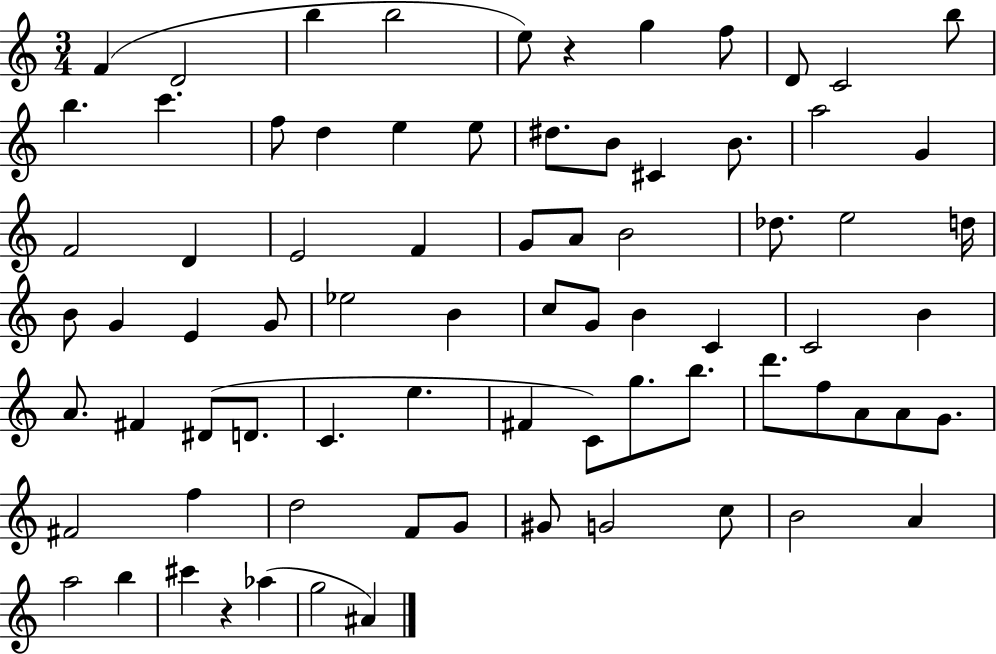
{
  \clef treble
  \numericTimeSignature
  \time 3/4
  \key c \major
  f'4( d'2 | b''4 b''2 | e''8) r4 g''4 f''8 | d'8 c'2 b''8 | \break b''4. c'''4. | f''8 d''4 e''4 e''8 | dis''8. b'8 cis'4 b'8. | a''2 g'4 | \break f'2 d'4 | e'2 f'4 | g'8 a'8 b'2 | des''8. e''2 d''16 | \break b'8 g'4 e'4 g'8 | ees''2 b'4 | c''8 g'8 b'4 c'4 | c'2 b'4 | \break a'8. fis'4 dis'8( d'8. | c'4. e''4. | fis'4 c'8) g''8. b''8. | d'''8. f''8 a'8 a'8 g'8. | \break fis'2 f''4 | d''2 f'8 g'8 | gis'8 g'2 c''8 | b'2 a'4 | \break a''2 b''4 | cis'''4 r4 aes''4( | g''2 ais'4) | \bar "|."
}